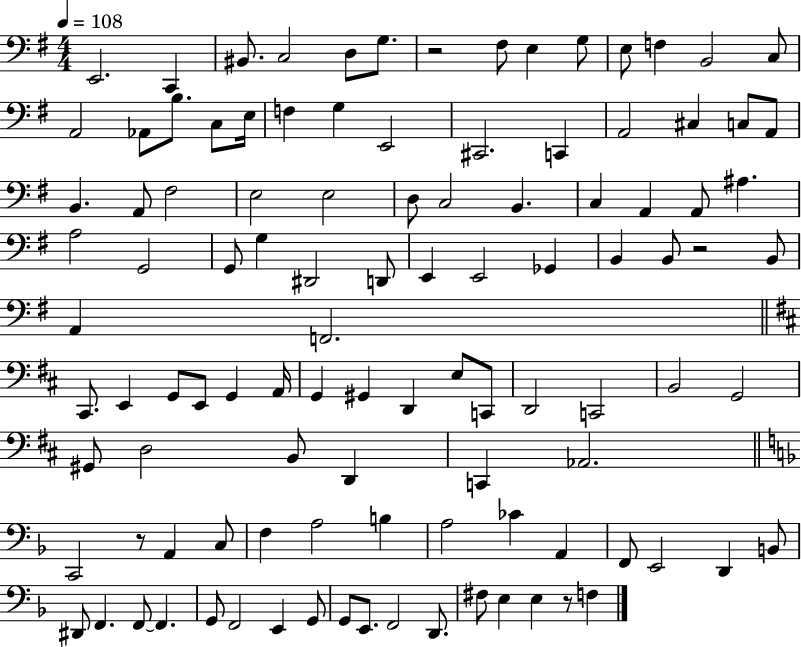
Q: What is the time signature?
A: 4/4